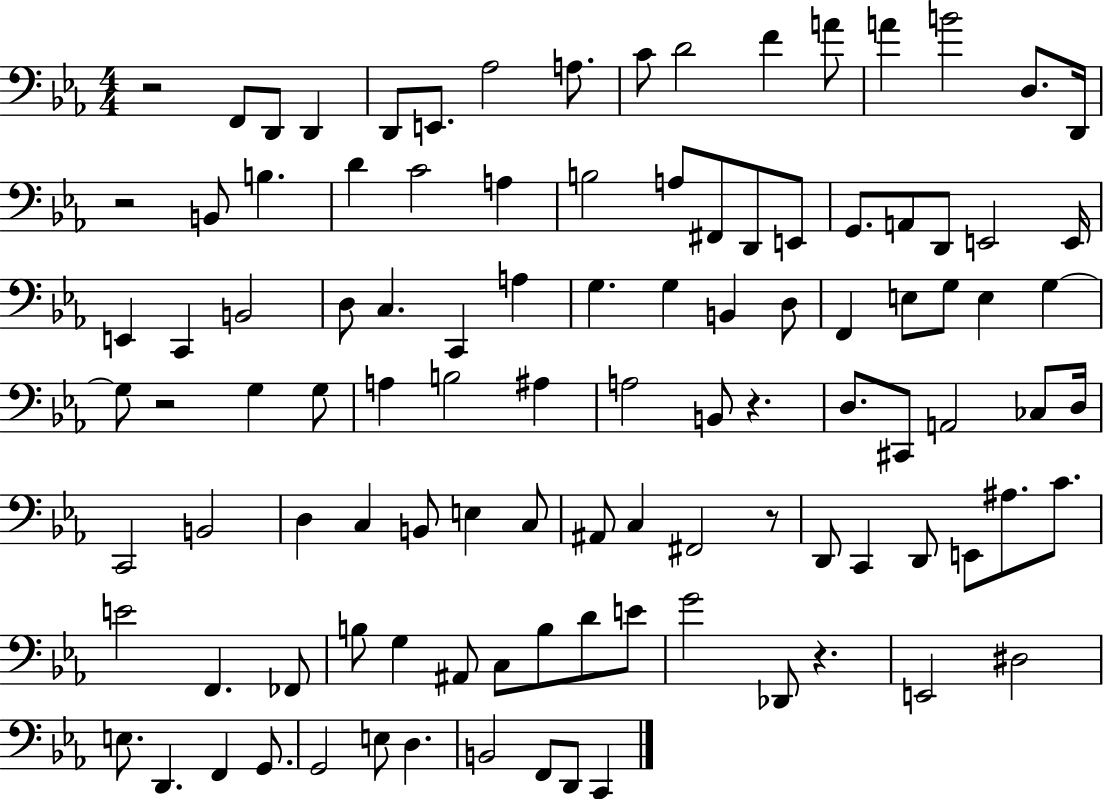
R/h F2/e D2/e D2/q D2/e E2/e. Ab3/h A3/e. C4/e D4/h F4/q A4/e A4/q B4/h D3/e. D2/s R/h B2/e B3/q. D4/q C4/h A3/q B3/h A3/e F#2/e D2/e E2/e G2/e. A2/e D2/e E2/h E2/s E2/q C2/q B2/h D3/e C3/q. C2/q A3/q G3/q. G3/q B2/q D3/e F2/q E3/e G3/e E3/q G3/q G3/e R/h G3/q G3/e A3/q B3/h A#3/q A3/h B2/e R/q. D3/e. C#2/e A2/h Cb3/e D3/s C2/h B2/h D3/q C3/q B2/e E3/q C3/e A#2/e C3/q F#2/h R/e D2/e C2/q D2/e E2/e A#3/e. C4/e. E4/h F2/q. Fb2/e B3/e G3/q A#2/e C3/e B3/e D4/e E4/e G4/h Db2/e R/q. E2/h D#3/h E3/e. D2/q. F2/q G2/e. G2/h E3/e D3/q. B2/h F2/e D2/e C2/q